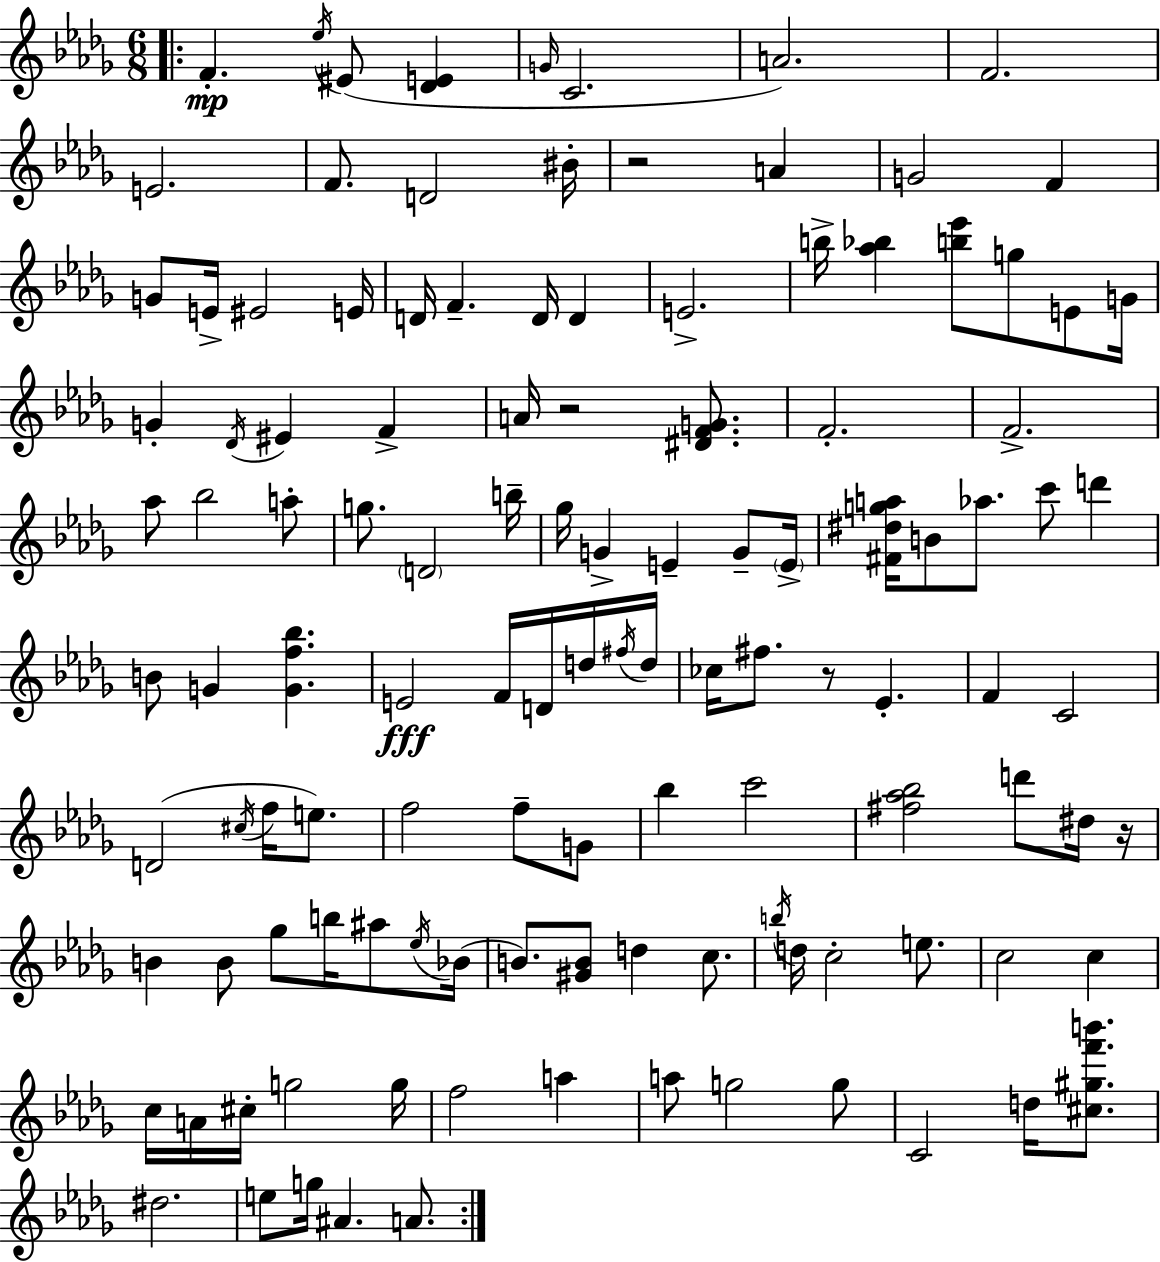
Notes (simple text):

F4/q. {Eb5/s} E#4/e [Db4,E4]/q {G4/s} C4/h. A4/h. F4/h. E4/h. F4/e. D4/h B#4/s R/h A4/q G4/h F4/q G4/e E4/s E#4/h E4/s D4/s F4/q. D4/s D4/q E4/h. B5/s [Ab5,Bb5]/q [B5,Eb6]/e G5/e E4/e G4/s G4/q {Db4/s} E#4/q F4/q A4/s R/h [D#4,F4,G4]/e. F4/h. F4/h. Ab5/e Bb5/h A5/e G5/e. D4/h B5/s Gb5/s G4/q E4/q G4/e E4/s [F#4,D#5,G5,A5]/s B4/e Ab5/e. C6/e D6/q B4/e G4/q [G4,F5,Bb5]/q. E4/h F4/s D4/s D5/s {F#5/s} D5/s Cb5/s F#5/e. R/e Eb4/q. F4/q C4/h D4/h {C#5/s} F5/s E5/e. F5/h F5/e G4/e Bb5/q C6/h [F#5,Ab5,Bb5]/h D6/e D#5/s R/s B4/q B4/e Gb5/e B5/s A#5/e {Eb5/s} Bb4/s B4/e. [G#4,B4]/e D5/q C5/e. {B5/s} D5/s C5/h E5/e. C5/h C5/q C5/s A4/s C#5/s G5/h G5/s F5/h A5/q A5/e G5/h G5/e C4/h D5/s [C#5,G#5,F6,B6]/e. D#5/h. E5/e G5/s A#4/q. A4/e.